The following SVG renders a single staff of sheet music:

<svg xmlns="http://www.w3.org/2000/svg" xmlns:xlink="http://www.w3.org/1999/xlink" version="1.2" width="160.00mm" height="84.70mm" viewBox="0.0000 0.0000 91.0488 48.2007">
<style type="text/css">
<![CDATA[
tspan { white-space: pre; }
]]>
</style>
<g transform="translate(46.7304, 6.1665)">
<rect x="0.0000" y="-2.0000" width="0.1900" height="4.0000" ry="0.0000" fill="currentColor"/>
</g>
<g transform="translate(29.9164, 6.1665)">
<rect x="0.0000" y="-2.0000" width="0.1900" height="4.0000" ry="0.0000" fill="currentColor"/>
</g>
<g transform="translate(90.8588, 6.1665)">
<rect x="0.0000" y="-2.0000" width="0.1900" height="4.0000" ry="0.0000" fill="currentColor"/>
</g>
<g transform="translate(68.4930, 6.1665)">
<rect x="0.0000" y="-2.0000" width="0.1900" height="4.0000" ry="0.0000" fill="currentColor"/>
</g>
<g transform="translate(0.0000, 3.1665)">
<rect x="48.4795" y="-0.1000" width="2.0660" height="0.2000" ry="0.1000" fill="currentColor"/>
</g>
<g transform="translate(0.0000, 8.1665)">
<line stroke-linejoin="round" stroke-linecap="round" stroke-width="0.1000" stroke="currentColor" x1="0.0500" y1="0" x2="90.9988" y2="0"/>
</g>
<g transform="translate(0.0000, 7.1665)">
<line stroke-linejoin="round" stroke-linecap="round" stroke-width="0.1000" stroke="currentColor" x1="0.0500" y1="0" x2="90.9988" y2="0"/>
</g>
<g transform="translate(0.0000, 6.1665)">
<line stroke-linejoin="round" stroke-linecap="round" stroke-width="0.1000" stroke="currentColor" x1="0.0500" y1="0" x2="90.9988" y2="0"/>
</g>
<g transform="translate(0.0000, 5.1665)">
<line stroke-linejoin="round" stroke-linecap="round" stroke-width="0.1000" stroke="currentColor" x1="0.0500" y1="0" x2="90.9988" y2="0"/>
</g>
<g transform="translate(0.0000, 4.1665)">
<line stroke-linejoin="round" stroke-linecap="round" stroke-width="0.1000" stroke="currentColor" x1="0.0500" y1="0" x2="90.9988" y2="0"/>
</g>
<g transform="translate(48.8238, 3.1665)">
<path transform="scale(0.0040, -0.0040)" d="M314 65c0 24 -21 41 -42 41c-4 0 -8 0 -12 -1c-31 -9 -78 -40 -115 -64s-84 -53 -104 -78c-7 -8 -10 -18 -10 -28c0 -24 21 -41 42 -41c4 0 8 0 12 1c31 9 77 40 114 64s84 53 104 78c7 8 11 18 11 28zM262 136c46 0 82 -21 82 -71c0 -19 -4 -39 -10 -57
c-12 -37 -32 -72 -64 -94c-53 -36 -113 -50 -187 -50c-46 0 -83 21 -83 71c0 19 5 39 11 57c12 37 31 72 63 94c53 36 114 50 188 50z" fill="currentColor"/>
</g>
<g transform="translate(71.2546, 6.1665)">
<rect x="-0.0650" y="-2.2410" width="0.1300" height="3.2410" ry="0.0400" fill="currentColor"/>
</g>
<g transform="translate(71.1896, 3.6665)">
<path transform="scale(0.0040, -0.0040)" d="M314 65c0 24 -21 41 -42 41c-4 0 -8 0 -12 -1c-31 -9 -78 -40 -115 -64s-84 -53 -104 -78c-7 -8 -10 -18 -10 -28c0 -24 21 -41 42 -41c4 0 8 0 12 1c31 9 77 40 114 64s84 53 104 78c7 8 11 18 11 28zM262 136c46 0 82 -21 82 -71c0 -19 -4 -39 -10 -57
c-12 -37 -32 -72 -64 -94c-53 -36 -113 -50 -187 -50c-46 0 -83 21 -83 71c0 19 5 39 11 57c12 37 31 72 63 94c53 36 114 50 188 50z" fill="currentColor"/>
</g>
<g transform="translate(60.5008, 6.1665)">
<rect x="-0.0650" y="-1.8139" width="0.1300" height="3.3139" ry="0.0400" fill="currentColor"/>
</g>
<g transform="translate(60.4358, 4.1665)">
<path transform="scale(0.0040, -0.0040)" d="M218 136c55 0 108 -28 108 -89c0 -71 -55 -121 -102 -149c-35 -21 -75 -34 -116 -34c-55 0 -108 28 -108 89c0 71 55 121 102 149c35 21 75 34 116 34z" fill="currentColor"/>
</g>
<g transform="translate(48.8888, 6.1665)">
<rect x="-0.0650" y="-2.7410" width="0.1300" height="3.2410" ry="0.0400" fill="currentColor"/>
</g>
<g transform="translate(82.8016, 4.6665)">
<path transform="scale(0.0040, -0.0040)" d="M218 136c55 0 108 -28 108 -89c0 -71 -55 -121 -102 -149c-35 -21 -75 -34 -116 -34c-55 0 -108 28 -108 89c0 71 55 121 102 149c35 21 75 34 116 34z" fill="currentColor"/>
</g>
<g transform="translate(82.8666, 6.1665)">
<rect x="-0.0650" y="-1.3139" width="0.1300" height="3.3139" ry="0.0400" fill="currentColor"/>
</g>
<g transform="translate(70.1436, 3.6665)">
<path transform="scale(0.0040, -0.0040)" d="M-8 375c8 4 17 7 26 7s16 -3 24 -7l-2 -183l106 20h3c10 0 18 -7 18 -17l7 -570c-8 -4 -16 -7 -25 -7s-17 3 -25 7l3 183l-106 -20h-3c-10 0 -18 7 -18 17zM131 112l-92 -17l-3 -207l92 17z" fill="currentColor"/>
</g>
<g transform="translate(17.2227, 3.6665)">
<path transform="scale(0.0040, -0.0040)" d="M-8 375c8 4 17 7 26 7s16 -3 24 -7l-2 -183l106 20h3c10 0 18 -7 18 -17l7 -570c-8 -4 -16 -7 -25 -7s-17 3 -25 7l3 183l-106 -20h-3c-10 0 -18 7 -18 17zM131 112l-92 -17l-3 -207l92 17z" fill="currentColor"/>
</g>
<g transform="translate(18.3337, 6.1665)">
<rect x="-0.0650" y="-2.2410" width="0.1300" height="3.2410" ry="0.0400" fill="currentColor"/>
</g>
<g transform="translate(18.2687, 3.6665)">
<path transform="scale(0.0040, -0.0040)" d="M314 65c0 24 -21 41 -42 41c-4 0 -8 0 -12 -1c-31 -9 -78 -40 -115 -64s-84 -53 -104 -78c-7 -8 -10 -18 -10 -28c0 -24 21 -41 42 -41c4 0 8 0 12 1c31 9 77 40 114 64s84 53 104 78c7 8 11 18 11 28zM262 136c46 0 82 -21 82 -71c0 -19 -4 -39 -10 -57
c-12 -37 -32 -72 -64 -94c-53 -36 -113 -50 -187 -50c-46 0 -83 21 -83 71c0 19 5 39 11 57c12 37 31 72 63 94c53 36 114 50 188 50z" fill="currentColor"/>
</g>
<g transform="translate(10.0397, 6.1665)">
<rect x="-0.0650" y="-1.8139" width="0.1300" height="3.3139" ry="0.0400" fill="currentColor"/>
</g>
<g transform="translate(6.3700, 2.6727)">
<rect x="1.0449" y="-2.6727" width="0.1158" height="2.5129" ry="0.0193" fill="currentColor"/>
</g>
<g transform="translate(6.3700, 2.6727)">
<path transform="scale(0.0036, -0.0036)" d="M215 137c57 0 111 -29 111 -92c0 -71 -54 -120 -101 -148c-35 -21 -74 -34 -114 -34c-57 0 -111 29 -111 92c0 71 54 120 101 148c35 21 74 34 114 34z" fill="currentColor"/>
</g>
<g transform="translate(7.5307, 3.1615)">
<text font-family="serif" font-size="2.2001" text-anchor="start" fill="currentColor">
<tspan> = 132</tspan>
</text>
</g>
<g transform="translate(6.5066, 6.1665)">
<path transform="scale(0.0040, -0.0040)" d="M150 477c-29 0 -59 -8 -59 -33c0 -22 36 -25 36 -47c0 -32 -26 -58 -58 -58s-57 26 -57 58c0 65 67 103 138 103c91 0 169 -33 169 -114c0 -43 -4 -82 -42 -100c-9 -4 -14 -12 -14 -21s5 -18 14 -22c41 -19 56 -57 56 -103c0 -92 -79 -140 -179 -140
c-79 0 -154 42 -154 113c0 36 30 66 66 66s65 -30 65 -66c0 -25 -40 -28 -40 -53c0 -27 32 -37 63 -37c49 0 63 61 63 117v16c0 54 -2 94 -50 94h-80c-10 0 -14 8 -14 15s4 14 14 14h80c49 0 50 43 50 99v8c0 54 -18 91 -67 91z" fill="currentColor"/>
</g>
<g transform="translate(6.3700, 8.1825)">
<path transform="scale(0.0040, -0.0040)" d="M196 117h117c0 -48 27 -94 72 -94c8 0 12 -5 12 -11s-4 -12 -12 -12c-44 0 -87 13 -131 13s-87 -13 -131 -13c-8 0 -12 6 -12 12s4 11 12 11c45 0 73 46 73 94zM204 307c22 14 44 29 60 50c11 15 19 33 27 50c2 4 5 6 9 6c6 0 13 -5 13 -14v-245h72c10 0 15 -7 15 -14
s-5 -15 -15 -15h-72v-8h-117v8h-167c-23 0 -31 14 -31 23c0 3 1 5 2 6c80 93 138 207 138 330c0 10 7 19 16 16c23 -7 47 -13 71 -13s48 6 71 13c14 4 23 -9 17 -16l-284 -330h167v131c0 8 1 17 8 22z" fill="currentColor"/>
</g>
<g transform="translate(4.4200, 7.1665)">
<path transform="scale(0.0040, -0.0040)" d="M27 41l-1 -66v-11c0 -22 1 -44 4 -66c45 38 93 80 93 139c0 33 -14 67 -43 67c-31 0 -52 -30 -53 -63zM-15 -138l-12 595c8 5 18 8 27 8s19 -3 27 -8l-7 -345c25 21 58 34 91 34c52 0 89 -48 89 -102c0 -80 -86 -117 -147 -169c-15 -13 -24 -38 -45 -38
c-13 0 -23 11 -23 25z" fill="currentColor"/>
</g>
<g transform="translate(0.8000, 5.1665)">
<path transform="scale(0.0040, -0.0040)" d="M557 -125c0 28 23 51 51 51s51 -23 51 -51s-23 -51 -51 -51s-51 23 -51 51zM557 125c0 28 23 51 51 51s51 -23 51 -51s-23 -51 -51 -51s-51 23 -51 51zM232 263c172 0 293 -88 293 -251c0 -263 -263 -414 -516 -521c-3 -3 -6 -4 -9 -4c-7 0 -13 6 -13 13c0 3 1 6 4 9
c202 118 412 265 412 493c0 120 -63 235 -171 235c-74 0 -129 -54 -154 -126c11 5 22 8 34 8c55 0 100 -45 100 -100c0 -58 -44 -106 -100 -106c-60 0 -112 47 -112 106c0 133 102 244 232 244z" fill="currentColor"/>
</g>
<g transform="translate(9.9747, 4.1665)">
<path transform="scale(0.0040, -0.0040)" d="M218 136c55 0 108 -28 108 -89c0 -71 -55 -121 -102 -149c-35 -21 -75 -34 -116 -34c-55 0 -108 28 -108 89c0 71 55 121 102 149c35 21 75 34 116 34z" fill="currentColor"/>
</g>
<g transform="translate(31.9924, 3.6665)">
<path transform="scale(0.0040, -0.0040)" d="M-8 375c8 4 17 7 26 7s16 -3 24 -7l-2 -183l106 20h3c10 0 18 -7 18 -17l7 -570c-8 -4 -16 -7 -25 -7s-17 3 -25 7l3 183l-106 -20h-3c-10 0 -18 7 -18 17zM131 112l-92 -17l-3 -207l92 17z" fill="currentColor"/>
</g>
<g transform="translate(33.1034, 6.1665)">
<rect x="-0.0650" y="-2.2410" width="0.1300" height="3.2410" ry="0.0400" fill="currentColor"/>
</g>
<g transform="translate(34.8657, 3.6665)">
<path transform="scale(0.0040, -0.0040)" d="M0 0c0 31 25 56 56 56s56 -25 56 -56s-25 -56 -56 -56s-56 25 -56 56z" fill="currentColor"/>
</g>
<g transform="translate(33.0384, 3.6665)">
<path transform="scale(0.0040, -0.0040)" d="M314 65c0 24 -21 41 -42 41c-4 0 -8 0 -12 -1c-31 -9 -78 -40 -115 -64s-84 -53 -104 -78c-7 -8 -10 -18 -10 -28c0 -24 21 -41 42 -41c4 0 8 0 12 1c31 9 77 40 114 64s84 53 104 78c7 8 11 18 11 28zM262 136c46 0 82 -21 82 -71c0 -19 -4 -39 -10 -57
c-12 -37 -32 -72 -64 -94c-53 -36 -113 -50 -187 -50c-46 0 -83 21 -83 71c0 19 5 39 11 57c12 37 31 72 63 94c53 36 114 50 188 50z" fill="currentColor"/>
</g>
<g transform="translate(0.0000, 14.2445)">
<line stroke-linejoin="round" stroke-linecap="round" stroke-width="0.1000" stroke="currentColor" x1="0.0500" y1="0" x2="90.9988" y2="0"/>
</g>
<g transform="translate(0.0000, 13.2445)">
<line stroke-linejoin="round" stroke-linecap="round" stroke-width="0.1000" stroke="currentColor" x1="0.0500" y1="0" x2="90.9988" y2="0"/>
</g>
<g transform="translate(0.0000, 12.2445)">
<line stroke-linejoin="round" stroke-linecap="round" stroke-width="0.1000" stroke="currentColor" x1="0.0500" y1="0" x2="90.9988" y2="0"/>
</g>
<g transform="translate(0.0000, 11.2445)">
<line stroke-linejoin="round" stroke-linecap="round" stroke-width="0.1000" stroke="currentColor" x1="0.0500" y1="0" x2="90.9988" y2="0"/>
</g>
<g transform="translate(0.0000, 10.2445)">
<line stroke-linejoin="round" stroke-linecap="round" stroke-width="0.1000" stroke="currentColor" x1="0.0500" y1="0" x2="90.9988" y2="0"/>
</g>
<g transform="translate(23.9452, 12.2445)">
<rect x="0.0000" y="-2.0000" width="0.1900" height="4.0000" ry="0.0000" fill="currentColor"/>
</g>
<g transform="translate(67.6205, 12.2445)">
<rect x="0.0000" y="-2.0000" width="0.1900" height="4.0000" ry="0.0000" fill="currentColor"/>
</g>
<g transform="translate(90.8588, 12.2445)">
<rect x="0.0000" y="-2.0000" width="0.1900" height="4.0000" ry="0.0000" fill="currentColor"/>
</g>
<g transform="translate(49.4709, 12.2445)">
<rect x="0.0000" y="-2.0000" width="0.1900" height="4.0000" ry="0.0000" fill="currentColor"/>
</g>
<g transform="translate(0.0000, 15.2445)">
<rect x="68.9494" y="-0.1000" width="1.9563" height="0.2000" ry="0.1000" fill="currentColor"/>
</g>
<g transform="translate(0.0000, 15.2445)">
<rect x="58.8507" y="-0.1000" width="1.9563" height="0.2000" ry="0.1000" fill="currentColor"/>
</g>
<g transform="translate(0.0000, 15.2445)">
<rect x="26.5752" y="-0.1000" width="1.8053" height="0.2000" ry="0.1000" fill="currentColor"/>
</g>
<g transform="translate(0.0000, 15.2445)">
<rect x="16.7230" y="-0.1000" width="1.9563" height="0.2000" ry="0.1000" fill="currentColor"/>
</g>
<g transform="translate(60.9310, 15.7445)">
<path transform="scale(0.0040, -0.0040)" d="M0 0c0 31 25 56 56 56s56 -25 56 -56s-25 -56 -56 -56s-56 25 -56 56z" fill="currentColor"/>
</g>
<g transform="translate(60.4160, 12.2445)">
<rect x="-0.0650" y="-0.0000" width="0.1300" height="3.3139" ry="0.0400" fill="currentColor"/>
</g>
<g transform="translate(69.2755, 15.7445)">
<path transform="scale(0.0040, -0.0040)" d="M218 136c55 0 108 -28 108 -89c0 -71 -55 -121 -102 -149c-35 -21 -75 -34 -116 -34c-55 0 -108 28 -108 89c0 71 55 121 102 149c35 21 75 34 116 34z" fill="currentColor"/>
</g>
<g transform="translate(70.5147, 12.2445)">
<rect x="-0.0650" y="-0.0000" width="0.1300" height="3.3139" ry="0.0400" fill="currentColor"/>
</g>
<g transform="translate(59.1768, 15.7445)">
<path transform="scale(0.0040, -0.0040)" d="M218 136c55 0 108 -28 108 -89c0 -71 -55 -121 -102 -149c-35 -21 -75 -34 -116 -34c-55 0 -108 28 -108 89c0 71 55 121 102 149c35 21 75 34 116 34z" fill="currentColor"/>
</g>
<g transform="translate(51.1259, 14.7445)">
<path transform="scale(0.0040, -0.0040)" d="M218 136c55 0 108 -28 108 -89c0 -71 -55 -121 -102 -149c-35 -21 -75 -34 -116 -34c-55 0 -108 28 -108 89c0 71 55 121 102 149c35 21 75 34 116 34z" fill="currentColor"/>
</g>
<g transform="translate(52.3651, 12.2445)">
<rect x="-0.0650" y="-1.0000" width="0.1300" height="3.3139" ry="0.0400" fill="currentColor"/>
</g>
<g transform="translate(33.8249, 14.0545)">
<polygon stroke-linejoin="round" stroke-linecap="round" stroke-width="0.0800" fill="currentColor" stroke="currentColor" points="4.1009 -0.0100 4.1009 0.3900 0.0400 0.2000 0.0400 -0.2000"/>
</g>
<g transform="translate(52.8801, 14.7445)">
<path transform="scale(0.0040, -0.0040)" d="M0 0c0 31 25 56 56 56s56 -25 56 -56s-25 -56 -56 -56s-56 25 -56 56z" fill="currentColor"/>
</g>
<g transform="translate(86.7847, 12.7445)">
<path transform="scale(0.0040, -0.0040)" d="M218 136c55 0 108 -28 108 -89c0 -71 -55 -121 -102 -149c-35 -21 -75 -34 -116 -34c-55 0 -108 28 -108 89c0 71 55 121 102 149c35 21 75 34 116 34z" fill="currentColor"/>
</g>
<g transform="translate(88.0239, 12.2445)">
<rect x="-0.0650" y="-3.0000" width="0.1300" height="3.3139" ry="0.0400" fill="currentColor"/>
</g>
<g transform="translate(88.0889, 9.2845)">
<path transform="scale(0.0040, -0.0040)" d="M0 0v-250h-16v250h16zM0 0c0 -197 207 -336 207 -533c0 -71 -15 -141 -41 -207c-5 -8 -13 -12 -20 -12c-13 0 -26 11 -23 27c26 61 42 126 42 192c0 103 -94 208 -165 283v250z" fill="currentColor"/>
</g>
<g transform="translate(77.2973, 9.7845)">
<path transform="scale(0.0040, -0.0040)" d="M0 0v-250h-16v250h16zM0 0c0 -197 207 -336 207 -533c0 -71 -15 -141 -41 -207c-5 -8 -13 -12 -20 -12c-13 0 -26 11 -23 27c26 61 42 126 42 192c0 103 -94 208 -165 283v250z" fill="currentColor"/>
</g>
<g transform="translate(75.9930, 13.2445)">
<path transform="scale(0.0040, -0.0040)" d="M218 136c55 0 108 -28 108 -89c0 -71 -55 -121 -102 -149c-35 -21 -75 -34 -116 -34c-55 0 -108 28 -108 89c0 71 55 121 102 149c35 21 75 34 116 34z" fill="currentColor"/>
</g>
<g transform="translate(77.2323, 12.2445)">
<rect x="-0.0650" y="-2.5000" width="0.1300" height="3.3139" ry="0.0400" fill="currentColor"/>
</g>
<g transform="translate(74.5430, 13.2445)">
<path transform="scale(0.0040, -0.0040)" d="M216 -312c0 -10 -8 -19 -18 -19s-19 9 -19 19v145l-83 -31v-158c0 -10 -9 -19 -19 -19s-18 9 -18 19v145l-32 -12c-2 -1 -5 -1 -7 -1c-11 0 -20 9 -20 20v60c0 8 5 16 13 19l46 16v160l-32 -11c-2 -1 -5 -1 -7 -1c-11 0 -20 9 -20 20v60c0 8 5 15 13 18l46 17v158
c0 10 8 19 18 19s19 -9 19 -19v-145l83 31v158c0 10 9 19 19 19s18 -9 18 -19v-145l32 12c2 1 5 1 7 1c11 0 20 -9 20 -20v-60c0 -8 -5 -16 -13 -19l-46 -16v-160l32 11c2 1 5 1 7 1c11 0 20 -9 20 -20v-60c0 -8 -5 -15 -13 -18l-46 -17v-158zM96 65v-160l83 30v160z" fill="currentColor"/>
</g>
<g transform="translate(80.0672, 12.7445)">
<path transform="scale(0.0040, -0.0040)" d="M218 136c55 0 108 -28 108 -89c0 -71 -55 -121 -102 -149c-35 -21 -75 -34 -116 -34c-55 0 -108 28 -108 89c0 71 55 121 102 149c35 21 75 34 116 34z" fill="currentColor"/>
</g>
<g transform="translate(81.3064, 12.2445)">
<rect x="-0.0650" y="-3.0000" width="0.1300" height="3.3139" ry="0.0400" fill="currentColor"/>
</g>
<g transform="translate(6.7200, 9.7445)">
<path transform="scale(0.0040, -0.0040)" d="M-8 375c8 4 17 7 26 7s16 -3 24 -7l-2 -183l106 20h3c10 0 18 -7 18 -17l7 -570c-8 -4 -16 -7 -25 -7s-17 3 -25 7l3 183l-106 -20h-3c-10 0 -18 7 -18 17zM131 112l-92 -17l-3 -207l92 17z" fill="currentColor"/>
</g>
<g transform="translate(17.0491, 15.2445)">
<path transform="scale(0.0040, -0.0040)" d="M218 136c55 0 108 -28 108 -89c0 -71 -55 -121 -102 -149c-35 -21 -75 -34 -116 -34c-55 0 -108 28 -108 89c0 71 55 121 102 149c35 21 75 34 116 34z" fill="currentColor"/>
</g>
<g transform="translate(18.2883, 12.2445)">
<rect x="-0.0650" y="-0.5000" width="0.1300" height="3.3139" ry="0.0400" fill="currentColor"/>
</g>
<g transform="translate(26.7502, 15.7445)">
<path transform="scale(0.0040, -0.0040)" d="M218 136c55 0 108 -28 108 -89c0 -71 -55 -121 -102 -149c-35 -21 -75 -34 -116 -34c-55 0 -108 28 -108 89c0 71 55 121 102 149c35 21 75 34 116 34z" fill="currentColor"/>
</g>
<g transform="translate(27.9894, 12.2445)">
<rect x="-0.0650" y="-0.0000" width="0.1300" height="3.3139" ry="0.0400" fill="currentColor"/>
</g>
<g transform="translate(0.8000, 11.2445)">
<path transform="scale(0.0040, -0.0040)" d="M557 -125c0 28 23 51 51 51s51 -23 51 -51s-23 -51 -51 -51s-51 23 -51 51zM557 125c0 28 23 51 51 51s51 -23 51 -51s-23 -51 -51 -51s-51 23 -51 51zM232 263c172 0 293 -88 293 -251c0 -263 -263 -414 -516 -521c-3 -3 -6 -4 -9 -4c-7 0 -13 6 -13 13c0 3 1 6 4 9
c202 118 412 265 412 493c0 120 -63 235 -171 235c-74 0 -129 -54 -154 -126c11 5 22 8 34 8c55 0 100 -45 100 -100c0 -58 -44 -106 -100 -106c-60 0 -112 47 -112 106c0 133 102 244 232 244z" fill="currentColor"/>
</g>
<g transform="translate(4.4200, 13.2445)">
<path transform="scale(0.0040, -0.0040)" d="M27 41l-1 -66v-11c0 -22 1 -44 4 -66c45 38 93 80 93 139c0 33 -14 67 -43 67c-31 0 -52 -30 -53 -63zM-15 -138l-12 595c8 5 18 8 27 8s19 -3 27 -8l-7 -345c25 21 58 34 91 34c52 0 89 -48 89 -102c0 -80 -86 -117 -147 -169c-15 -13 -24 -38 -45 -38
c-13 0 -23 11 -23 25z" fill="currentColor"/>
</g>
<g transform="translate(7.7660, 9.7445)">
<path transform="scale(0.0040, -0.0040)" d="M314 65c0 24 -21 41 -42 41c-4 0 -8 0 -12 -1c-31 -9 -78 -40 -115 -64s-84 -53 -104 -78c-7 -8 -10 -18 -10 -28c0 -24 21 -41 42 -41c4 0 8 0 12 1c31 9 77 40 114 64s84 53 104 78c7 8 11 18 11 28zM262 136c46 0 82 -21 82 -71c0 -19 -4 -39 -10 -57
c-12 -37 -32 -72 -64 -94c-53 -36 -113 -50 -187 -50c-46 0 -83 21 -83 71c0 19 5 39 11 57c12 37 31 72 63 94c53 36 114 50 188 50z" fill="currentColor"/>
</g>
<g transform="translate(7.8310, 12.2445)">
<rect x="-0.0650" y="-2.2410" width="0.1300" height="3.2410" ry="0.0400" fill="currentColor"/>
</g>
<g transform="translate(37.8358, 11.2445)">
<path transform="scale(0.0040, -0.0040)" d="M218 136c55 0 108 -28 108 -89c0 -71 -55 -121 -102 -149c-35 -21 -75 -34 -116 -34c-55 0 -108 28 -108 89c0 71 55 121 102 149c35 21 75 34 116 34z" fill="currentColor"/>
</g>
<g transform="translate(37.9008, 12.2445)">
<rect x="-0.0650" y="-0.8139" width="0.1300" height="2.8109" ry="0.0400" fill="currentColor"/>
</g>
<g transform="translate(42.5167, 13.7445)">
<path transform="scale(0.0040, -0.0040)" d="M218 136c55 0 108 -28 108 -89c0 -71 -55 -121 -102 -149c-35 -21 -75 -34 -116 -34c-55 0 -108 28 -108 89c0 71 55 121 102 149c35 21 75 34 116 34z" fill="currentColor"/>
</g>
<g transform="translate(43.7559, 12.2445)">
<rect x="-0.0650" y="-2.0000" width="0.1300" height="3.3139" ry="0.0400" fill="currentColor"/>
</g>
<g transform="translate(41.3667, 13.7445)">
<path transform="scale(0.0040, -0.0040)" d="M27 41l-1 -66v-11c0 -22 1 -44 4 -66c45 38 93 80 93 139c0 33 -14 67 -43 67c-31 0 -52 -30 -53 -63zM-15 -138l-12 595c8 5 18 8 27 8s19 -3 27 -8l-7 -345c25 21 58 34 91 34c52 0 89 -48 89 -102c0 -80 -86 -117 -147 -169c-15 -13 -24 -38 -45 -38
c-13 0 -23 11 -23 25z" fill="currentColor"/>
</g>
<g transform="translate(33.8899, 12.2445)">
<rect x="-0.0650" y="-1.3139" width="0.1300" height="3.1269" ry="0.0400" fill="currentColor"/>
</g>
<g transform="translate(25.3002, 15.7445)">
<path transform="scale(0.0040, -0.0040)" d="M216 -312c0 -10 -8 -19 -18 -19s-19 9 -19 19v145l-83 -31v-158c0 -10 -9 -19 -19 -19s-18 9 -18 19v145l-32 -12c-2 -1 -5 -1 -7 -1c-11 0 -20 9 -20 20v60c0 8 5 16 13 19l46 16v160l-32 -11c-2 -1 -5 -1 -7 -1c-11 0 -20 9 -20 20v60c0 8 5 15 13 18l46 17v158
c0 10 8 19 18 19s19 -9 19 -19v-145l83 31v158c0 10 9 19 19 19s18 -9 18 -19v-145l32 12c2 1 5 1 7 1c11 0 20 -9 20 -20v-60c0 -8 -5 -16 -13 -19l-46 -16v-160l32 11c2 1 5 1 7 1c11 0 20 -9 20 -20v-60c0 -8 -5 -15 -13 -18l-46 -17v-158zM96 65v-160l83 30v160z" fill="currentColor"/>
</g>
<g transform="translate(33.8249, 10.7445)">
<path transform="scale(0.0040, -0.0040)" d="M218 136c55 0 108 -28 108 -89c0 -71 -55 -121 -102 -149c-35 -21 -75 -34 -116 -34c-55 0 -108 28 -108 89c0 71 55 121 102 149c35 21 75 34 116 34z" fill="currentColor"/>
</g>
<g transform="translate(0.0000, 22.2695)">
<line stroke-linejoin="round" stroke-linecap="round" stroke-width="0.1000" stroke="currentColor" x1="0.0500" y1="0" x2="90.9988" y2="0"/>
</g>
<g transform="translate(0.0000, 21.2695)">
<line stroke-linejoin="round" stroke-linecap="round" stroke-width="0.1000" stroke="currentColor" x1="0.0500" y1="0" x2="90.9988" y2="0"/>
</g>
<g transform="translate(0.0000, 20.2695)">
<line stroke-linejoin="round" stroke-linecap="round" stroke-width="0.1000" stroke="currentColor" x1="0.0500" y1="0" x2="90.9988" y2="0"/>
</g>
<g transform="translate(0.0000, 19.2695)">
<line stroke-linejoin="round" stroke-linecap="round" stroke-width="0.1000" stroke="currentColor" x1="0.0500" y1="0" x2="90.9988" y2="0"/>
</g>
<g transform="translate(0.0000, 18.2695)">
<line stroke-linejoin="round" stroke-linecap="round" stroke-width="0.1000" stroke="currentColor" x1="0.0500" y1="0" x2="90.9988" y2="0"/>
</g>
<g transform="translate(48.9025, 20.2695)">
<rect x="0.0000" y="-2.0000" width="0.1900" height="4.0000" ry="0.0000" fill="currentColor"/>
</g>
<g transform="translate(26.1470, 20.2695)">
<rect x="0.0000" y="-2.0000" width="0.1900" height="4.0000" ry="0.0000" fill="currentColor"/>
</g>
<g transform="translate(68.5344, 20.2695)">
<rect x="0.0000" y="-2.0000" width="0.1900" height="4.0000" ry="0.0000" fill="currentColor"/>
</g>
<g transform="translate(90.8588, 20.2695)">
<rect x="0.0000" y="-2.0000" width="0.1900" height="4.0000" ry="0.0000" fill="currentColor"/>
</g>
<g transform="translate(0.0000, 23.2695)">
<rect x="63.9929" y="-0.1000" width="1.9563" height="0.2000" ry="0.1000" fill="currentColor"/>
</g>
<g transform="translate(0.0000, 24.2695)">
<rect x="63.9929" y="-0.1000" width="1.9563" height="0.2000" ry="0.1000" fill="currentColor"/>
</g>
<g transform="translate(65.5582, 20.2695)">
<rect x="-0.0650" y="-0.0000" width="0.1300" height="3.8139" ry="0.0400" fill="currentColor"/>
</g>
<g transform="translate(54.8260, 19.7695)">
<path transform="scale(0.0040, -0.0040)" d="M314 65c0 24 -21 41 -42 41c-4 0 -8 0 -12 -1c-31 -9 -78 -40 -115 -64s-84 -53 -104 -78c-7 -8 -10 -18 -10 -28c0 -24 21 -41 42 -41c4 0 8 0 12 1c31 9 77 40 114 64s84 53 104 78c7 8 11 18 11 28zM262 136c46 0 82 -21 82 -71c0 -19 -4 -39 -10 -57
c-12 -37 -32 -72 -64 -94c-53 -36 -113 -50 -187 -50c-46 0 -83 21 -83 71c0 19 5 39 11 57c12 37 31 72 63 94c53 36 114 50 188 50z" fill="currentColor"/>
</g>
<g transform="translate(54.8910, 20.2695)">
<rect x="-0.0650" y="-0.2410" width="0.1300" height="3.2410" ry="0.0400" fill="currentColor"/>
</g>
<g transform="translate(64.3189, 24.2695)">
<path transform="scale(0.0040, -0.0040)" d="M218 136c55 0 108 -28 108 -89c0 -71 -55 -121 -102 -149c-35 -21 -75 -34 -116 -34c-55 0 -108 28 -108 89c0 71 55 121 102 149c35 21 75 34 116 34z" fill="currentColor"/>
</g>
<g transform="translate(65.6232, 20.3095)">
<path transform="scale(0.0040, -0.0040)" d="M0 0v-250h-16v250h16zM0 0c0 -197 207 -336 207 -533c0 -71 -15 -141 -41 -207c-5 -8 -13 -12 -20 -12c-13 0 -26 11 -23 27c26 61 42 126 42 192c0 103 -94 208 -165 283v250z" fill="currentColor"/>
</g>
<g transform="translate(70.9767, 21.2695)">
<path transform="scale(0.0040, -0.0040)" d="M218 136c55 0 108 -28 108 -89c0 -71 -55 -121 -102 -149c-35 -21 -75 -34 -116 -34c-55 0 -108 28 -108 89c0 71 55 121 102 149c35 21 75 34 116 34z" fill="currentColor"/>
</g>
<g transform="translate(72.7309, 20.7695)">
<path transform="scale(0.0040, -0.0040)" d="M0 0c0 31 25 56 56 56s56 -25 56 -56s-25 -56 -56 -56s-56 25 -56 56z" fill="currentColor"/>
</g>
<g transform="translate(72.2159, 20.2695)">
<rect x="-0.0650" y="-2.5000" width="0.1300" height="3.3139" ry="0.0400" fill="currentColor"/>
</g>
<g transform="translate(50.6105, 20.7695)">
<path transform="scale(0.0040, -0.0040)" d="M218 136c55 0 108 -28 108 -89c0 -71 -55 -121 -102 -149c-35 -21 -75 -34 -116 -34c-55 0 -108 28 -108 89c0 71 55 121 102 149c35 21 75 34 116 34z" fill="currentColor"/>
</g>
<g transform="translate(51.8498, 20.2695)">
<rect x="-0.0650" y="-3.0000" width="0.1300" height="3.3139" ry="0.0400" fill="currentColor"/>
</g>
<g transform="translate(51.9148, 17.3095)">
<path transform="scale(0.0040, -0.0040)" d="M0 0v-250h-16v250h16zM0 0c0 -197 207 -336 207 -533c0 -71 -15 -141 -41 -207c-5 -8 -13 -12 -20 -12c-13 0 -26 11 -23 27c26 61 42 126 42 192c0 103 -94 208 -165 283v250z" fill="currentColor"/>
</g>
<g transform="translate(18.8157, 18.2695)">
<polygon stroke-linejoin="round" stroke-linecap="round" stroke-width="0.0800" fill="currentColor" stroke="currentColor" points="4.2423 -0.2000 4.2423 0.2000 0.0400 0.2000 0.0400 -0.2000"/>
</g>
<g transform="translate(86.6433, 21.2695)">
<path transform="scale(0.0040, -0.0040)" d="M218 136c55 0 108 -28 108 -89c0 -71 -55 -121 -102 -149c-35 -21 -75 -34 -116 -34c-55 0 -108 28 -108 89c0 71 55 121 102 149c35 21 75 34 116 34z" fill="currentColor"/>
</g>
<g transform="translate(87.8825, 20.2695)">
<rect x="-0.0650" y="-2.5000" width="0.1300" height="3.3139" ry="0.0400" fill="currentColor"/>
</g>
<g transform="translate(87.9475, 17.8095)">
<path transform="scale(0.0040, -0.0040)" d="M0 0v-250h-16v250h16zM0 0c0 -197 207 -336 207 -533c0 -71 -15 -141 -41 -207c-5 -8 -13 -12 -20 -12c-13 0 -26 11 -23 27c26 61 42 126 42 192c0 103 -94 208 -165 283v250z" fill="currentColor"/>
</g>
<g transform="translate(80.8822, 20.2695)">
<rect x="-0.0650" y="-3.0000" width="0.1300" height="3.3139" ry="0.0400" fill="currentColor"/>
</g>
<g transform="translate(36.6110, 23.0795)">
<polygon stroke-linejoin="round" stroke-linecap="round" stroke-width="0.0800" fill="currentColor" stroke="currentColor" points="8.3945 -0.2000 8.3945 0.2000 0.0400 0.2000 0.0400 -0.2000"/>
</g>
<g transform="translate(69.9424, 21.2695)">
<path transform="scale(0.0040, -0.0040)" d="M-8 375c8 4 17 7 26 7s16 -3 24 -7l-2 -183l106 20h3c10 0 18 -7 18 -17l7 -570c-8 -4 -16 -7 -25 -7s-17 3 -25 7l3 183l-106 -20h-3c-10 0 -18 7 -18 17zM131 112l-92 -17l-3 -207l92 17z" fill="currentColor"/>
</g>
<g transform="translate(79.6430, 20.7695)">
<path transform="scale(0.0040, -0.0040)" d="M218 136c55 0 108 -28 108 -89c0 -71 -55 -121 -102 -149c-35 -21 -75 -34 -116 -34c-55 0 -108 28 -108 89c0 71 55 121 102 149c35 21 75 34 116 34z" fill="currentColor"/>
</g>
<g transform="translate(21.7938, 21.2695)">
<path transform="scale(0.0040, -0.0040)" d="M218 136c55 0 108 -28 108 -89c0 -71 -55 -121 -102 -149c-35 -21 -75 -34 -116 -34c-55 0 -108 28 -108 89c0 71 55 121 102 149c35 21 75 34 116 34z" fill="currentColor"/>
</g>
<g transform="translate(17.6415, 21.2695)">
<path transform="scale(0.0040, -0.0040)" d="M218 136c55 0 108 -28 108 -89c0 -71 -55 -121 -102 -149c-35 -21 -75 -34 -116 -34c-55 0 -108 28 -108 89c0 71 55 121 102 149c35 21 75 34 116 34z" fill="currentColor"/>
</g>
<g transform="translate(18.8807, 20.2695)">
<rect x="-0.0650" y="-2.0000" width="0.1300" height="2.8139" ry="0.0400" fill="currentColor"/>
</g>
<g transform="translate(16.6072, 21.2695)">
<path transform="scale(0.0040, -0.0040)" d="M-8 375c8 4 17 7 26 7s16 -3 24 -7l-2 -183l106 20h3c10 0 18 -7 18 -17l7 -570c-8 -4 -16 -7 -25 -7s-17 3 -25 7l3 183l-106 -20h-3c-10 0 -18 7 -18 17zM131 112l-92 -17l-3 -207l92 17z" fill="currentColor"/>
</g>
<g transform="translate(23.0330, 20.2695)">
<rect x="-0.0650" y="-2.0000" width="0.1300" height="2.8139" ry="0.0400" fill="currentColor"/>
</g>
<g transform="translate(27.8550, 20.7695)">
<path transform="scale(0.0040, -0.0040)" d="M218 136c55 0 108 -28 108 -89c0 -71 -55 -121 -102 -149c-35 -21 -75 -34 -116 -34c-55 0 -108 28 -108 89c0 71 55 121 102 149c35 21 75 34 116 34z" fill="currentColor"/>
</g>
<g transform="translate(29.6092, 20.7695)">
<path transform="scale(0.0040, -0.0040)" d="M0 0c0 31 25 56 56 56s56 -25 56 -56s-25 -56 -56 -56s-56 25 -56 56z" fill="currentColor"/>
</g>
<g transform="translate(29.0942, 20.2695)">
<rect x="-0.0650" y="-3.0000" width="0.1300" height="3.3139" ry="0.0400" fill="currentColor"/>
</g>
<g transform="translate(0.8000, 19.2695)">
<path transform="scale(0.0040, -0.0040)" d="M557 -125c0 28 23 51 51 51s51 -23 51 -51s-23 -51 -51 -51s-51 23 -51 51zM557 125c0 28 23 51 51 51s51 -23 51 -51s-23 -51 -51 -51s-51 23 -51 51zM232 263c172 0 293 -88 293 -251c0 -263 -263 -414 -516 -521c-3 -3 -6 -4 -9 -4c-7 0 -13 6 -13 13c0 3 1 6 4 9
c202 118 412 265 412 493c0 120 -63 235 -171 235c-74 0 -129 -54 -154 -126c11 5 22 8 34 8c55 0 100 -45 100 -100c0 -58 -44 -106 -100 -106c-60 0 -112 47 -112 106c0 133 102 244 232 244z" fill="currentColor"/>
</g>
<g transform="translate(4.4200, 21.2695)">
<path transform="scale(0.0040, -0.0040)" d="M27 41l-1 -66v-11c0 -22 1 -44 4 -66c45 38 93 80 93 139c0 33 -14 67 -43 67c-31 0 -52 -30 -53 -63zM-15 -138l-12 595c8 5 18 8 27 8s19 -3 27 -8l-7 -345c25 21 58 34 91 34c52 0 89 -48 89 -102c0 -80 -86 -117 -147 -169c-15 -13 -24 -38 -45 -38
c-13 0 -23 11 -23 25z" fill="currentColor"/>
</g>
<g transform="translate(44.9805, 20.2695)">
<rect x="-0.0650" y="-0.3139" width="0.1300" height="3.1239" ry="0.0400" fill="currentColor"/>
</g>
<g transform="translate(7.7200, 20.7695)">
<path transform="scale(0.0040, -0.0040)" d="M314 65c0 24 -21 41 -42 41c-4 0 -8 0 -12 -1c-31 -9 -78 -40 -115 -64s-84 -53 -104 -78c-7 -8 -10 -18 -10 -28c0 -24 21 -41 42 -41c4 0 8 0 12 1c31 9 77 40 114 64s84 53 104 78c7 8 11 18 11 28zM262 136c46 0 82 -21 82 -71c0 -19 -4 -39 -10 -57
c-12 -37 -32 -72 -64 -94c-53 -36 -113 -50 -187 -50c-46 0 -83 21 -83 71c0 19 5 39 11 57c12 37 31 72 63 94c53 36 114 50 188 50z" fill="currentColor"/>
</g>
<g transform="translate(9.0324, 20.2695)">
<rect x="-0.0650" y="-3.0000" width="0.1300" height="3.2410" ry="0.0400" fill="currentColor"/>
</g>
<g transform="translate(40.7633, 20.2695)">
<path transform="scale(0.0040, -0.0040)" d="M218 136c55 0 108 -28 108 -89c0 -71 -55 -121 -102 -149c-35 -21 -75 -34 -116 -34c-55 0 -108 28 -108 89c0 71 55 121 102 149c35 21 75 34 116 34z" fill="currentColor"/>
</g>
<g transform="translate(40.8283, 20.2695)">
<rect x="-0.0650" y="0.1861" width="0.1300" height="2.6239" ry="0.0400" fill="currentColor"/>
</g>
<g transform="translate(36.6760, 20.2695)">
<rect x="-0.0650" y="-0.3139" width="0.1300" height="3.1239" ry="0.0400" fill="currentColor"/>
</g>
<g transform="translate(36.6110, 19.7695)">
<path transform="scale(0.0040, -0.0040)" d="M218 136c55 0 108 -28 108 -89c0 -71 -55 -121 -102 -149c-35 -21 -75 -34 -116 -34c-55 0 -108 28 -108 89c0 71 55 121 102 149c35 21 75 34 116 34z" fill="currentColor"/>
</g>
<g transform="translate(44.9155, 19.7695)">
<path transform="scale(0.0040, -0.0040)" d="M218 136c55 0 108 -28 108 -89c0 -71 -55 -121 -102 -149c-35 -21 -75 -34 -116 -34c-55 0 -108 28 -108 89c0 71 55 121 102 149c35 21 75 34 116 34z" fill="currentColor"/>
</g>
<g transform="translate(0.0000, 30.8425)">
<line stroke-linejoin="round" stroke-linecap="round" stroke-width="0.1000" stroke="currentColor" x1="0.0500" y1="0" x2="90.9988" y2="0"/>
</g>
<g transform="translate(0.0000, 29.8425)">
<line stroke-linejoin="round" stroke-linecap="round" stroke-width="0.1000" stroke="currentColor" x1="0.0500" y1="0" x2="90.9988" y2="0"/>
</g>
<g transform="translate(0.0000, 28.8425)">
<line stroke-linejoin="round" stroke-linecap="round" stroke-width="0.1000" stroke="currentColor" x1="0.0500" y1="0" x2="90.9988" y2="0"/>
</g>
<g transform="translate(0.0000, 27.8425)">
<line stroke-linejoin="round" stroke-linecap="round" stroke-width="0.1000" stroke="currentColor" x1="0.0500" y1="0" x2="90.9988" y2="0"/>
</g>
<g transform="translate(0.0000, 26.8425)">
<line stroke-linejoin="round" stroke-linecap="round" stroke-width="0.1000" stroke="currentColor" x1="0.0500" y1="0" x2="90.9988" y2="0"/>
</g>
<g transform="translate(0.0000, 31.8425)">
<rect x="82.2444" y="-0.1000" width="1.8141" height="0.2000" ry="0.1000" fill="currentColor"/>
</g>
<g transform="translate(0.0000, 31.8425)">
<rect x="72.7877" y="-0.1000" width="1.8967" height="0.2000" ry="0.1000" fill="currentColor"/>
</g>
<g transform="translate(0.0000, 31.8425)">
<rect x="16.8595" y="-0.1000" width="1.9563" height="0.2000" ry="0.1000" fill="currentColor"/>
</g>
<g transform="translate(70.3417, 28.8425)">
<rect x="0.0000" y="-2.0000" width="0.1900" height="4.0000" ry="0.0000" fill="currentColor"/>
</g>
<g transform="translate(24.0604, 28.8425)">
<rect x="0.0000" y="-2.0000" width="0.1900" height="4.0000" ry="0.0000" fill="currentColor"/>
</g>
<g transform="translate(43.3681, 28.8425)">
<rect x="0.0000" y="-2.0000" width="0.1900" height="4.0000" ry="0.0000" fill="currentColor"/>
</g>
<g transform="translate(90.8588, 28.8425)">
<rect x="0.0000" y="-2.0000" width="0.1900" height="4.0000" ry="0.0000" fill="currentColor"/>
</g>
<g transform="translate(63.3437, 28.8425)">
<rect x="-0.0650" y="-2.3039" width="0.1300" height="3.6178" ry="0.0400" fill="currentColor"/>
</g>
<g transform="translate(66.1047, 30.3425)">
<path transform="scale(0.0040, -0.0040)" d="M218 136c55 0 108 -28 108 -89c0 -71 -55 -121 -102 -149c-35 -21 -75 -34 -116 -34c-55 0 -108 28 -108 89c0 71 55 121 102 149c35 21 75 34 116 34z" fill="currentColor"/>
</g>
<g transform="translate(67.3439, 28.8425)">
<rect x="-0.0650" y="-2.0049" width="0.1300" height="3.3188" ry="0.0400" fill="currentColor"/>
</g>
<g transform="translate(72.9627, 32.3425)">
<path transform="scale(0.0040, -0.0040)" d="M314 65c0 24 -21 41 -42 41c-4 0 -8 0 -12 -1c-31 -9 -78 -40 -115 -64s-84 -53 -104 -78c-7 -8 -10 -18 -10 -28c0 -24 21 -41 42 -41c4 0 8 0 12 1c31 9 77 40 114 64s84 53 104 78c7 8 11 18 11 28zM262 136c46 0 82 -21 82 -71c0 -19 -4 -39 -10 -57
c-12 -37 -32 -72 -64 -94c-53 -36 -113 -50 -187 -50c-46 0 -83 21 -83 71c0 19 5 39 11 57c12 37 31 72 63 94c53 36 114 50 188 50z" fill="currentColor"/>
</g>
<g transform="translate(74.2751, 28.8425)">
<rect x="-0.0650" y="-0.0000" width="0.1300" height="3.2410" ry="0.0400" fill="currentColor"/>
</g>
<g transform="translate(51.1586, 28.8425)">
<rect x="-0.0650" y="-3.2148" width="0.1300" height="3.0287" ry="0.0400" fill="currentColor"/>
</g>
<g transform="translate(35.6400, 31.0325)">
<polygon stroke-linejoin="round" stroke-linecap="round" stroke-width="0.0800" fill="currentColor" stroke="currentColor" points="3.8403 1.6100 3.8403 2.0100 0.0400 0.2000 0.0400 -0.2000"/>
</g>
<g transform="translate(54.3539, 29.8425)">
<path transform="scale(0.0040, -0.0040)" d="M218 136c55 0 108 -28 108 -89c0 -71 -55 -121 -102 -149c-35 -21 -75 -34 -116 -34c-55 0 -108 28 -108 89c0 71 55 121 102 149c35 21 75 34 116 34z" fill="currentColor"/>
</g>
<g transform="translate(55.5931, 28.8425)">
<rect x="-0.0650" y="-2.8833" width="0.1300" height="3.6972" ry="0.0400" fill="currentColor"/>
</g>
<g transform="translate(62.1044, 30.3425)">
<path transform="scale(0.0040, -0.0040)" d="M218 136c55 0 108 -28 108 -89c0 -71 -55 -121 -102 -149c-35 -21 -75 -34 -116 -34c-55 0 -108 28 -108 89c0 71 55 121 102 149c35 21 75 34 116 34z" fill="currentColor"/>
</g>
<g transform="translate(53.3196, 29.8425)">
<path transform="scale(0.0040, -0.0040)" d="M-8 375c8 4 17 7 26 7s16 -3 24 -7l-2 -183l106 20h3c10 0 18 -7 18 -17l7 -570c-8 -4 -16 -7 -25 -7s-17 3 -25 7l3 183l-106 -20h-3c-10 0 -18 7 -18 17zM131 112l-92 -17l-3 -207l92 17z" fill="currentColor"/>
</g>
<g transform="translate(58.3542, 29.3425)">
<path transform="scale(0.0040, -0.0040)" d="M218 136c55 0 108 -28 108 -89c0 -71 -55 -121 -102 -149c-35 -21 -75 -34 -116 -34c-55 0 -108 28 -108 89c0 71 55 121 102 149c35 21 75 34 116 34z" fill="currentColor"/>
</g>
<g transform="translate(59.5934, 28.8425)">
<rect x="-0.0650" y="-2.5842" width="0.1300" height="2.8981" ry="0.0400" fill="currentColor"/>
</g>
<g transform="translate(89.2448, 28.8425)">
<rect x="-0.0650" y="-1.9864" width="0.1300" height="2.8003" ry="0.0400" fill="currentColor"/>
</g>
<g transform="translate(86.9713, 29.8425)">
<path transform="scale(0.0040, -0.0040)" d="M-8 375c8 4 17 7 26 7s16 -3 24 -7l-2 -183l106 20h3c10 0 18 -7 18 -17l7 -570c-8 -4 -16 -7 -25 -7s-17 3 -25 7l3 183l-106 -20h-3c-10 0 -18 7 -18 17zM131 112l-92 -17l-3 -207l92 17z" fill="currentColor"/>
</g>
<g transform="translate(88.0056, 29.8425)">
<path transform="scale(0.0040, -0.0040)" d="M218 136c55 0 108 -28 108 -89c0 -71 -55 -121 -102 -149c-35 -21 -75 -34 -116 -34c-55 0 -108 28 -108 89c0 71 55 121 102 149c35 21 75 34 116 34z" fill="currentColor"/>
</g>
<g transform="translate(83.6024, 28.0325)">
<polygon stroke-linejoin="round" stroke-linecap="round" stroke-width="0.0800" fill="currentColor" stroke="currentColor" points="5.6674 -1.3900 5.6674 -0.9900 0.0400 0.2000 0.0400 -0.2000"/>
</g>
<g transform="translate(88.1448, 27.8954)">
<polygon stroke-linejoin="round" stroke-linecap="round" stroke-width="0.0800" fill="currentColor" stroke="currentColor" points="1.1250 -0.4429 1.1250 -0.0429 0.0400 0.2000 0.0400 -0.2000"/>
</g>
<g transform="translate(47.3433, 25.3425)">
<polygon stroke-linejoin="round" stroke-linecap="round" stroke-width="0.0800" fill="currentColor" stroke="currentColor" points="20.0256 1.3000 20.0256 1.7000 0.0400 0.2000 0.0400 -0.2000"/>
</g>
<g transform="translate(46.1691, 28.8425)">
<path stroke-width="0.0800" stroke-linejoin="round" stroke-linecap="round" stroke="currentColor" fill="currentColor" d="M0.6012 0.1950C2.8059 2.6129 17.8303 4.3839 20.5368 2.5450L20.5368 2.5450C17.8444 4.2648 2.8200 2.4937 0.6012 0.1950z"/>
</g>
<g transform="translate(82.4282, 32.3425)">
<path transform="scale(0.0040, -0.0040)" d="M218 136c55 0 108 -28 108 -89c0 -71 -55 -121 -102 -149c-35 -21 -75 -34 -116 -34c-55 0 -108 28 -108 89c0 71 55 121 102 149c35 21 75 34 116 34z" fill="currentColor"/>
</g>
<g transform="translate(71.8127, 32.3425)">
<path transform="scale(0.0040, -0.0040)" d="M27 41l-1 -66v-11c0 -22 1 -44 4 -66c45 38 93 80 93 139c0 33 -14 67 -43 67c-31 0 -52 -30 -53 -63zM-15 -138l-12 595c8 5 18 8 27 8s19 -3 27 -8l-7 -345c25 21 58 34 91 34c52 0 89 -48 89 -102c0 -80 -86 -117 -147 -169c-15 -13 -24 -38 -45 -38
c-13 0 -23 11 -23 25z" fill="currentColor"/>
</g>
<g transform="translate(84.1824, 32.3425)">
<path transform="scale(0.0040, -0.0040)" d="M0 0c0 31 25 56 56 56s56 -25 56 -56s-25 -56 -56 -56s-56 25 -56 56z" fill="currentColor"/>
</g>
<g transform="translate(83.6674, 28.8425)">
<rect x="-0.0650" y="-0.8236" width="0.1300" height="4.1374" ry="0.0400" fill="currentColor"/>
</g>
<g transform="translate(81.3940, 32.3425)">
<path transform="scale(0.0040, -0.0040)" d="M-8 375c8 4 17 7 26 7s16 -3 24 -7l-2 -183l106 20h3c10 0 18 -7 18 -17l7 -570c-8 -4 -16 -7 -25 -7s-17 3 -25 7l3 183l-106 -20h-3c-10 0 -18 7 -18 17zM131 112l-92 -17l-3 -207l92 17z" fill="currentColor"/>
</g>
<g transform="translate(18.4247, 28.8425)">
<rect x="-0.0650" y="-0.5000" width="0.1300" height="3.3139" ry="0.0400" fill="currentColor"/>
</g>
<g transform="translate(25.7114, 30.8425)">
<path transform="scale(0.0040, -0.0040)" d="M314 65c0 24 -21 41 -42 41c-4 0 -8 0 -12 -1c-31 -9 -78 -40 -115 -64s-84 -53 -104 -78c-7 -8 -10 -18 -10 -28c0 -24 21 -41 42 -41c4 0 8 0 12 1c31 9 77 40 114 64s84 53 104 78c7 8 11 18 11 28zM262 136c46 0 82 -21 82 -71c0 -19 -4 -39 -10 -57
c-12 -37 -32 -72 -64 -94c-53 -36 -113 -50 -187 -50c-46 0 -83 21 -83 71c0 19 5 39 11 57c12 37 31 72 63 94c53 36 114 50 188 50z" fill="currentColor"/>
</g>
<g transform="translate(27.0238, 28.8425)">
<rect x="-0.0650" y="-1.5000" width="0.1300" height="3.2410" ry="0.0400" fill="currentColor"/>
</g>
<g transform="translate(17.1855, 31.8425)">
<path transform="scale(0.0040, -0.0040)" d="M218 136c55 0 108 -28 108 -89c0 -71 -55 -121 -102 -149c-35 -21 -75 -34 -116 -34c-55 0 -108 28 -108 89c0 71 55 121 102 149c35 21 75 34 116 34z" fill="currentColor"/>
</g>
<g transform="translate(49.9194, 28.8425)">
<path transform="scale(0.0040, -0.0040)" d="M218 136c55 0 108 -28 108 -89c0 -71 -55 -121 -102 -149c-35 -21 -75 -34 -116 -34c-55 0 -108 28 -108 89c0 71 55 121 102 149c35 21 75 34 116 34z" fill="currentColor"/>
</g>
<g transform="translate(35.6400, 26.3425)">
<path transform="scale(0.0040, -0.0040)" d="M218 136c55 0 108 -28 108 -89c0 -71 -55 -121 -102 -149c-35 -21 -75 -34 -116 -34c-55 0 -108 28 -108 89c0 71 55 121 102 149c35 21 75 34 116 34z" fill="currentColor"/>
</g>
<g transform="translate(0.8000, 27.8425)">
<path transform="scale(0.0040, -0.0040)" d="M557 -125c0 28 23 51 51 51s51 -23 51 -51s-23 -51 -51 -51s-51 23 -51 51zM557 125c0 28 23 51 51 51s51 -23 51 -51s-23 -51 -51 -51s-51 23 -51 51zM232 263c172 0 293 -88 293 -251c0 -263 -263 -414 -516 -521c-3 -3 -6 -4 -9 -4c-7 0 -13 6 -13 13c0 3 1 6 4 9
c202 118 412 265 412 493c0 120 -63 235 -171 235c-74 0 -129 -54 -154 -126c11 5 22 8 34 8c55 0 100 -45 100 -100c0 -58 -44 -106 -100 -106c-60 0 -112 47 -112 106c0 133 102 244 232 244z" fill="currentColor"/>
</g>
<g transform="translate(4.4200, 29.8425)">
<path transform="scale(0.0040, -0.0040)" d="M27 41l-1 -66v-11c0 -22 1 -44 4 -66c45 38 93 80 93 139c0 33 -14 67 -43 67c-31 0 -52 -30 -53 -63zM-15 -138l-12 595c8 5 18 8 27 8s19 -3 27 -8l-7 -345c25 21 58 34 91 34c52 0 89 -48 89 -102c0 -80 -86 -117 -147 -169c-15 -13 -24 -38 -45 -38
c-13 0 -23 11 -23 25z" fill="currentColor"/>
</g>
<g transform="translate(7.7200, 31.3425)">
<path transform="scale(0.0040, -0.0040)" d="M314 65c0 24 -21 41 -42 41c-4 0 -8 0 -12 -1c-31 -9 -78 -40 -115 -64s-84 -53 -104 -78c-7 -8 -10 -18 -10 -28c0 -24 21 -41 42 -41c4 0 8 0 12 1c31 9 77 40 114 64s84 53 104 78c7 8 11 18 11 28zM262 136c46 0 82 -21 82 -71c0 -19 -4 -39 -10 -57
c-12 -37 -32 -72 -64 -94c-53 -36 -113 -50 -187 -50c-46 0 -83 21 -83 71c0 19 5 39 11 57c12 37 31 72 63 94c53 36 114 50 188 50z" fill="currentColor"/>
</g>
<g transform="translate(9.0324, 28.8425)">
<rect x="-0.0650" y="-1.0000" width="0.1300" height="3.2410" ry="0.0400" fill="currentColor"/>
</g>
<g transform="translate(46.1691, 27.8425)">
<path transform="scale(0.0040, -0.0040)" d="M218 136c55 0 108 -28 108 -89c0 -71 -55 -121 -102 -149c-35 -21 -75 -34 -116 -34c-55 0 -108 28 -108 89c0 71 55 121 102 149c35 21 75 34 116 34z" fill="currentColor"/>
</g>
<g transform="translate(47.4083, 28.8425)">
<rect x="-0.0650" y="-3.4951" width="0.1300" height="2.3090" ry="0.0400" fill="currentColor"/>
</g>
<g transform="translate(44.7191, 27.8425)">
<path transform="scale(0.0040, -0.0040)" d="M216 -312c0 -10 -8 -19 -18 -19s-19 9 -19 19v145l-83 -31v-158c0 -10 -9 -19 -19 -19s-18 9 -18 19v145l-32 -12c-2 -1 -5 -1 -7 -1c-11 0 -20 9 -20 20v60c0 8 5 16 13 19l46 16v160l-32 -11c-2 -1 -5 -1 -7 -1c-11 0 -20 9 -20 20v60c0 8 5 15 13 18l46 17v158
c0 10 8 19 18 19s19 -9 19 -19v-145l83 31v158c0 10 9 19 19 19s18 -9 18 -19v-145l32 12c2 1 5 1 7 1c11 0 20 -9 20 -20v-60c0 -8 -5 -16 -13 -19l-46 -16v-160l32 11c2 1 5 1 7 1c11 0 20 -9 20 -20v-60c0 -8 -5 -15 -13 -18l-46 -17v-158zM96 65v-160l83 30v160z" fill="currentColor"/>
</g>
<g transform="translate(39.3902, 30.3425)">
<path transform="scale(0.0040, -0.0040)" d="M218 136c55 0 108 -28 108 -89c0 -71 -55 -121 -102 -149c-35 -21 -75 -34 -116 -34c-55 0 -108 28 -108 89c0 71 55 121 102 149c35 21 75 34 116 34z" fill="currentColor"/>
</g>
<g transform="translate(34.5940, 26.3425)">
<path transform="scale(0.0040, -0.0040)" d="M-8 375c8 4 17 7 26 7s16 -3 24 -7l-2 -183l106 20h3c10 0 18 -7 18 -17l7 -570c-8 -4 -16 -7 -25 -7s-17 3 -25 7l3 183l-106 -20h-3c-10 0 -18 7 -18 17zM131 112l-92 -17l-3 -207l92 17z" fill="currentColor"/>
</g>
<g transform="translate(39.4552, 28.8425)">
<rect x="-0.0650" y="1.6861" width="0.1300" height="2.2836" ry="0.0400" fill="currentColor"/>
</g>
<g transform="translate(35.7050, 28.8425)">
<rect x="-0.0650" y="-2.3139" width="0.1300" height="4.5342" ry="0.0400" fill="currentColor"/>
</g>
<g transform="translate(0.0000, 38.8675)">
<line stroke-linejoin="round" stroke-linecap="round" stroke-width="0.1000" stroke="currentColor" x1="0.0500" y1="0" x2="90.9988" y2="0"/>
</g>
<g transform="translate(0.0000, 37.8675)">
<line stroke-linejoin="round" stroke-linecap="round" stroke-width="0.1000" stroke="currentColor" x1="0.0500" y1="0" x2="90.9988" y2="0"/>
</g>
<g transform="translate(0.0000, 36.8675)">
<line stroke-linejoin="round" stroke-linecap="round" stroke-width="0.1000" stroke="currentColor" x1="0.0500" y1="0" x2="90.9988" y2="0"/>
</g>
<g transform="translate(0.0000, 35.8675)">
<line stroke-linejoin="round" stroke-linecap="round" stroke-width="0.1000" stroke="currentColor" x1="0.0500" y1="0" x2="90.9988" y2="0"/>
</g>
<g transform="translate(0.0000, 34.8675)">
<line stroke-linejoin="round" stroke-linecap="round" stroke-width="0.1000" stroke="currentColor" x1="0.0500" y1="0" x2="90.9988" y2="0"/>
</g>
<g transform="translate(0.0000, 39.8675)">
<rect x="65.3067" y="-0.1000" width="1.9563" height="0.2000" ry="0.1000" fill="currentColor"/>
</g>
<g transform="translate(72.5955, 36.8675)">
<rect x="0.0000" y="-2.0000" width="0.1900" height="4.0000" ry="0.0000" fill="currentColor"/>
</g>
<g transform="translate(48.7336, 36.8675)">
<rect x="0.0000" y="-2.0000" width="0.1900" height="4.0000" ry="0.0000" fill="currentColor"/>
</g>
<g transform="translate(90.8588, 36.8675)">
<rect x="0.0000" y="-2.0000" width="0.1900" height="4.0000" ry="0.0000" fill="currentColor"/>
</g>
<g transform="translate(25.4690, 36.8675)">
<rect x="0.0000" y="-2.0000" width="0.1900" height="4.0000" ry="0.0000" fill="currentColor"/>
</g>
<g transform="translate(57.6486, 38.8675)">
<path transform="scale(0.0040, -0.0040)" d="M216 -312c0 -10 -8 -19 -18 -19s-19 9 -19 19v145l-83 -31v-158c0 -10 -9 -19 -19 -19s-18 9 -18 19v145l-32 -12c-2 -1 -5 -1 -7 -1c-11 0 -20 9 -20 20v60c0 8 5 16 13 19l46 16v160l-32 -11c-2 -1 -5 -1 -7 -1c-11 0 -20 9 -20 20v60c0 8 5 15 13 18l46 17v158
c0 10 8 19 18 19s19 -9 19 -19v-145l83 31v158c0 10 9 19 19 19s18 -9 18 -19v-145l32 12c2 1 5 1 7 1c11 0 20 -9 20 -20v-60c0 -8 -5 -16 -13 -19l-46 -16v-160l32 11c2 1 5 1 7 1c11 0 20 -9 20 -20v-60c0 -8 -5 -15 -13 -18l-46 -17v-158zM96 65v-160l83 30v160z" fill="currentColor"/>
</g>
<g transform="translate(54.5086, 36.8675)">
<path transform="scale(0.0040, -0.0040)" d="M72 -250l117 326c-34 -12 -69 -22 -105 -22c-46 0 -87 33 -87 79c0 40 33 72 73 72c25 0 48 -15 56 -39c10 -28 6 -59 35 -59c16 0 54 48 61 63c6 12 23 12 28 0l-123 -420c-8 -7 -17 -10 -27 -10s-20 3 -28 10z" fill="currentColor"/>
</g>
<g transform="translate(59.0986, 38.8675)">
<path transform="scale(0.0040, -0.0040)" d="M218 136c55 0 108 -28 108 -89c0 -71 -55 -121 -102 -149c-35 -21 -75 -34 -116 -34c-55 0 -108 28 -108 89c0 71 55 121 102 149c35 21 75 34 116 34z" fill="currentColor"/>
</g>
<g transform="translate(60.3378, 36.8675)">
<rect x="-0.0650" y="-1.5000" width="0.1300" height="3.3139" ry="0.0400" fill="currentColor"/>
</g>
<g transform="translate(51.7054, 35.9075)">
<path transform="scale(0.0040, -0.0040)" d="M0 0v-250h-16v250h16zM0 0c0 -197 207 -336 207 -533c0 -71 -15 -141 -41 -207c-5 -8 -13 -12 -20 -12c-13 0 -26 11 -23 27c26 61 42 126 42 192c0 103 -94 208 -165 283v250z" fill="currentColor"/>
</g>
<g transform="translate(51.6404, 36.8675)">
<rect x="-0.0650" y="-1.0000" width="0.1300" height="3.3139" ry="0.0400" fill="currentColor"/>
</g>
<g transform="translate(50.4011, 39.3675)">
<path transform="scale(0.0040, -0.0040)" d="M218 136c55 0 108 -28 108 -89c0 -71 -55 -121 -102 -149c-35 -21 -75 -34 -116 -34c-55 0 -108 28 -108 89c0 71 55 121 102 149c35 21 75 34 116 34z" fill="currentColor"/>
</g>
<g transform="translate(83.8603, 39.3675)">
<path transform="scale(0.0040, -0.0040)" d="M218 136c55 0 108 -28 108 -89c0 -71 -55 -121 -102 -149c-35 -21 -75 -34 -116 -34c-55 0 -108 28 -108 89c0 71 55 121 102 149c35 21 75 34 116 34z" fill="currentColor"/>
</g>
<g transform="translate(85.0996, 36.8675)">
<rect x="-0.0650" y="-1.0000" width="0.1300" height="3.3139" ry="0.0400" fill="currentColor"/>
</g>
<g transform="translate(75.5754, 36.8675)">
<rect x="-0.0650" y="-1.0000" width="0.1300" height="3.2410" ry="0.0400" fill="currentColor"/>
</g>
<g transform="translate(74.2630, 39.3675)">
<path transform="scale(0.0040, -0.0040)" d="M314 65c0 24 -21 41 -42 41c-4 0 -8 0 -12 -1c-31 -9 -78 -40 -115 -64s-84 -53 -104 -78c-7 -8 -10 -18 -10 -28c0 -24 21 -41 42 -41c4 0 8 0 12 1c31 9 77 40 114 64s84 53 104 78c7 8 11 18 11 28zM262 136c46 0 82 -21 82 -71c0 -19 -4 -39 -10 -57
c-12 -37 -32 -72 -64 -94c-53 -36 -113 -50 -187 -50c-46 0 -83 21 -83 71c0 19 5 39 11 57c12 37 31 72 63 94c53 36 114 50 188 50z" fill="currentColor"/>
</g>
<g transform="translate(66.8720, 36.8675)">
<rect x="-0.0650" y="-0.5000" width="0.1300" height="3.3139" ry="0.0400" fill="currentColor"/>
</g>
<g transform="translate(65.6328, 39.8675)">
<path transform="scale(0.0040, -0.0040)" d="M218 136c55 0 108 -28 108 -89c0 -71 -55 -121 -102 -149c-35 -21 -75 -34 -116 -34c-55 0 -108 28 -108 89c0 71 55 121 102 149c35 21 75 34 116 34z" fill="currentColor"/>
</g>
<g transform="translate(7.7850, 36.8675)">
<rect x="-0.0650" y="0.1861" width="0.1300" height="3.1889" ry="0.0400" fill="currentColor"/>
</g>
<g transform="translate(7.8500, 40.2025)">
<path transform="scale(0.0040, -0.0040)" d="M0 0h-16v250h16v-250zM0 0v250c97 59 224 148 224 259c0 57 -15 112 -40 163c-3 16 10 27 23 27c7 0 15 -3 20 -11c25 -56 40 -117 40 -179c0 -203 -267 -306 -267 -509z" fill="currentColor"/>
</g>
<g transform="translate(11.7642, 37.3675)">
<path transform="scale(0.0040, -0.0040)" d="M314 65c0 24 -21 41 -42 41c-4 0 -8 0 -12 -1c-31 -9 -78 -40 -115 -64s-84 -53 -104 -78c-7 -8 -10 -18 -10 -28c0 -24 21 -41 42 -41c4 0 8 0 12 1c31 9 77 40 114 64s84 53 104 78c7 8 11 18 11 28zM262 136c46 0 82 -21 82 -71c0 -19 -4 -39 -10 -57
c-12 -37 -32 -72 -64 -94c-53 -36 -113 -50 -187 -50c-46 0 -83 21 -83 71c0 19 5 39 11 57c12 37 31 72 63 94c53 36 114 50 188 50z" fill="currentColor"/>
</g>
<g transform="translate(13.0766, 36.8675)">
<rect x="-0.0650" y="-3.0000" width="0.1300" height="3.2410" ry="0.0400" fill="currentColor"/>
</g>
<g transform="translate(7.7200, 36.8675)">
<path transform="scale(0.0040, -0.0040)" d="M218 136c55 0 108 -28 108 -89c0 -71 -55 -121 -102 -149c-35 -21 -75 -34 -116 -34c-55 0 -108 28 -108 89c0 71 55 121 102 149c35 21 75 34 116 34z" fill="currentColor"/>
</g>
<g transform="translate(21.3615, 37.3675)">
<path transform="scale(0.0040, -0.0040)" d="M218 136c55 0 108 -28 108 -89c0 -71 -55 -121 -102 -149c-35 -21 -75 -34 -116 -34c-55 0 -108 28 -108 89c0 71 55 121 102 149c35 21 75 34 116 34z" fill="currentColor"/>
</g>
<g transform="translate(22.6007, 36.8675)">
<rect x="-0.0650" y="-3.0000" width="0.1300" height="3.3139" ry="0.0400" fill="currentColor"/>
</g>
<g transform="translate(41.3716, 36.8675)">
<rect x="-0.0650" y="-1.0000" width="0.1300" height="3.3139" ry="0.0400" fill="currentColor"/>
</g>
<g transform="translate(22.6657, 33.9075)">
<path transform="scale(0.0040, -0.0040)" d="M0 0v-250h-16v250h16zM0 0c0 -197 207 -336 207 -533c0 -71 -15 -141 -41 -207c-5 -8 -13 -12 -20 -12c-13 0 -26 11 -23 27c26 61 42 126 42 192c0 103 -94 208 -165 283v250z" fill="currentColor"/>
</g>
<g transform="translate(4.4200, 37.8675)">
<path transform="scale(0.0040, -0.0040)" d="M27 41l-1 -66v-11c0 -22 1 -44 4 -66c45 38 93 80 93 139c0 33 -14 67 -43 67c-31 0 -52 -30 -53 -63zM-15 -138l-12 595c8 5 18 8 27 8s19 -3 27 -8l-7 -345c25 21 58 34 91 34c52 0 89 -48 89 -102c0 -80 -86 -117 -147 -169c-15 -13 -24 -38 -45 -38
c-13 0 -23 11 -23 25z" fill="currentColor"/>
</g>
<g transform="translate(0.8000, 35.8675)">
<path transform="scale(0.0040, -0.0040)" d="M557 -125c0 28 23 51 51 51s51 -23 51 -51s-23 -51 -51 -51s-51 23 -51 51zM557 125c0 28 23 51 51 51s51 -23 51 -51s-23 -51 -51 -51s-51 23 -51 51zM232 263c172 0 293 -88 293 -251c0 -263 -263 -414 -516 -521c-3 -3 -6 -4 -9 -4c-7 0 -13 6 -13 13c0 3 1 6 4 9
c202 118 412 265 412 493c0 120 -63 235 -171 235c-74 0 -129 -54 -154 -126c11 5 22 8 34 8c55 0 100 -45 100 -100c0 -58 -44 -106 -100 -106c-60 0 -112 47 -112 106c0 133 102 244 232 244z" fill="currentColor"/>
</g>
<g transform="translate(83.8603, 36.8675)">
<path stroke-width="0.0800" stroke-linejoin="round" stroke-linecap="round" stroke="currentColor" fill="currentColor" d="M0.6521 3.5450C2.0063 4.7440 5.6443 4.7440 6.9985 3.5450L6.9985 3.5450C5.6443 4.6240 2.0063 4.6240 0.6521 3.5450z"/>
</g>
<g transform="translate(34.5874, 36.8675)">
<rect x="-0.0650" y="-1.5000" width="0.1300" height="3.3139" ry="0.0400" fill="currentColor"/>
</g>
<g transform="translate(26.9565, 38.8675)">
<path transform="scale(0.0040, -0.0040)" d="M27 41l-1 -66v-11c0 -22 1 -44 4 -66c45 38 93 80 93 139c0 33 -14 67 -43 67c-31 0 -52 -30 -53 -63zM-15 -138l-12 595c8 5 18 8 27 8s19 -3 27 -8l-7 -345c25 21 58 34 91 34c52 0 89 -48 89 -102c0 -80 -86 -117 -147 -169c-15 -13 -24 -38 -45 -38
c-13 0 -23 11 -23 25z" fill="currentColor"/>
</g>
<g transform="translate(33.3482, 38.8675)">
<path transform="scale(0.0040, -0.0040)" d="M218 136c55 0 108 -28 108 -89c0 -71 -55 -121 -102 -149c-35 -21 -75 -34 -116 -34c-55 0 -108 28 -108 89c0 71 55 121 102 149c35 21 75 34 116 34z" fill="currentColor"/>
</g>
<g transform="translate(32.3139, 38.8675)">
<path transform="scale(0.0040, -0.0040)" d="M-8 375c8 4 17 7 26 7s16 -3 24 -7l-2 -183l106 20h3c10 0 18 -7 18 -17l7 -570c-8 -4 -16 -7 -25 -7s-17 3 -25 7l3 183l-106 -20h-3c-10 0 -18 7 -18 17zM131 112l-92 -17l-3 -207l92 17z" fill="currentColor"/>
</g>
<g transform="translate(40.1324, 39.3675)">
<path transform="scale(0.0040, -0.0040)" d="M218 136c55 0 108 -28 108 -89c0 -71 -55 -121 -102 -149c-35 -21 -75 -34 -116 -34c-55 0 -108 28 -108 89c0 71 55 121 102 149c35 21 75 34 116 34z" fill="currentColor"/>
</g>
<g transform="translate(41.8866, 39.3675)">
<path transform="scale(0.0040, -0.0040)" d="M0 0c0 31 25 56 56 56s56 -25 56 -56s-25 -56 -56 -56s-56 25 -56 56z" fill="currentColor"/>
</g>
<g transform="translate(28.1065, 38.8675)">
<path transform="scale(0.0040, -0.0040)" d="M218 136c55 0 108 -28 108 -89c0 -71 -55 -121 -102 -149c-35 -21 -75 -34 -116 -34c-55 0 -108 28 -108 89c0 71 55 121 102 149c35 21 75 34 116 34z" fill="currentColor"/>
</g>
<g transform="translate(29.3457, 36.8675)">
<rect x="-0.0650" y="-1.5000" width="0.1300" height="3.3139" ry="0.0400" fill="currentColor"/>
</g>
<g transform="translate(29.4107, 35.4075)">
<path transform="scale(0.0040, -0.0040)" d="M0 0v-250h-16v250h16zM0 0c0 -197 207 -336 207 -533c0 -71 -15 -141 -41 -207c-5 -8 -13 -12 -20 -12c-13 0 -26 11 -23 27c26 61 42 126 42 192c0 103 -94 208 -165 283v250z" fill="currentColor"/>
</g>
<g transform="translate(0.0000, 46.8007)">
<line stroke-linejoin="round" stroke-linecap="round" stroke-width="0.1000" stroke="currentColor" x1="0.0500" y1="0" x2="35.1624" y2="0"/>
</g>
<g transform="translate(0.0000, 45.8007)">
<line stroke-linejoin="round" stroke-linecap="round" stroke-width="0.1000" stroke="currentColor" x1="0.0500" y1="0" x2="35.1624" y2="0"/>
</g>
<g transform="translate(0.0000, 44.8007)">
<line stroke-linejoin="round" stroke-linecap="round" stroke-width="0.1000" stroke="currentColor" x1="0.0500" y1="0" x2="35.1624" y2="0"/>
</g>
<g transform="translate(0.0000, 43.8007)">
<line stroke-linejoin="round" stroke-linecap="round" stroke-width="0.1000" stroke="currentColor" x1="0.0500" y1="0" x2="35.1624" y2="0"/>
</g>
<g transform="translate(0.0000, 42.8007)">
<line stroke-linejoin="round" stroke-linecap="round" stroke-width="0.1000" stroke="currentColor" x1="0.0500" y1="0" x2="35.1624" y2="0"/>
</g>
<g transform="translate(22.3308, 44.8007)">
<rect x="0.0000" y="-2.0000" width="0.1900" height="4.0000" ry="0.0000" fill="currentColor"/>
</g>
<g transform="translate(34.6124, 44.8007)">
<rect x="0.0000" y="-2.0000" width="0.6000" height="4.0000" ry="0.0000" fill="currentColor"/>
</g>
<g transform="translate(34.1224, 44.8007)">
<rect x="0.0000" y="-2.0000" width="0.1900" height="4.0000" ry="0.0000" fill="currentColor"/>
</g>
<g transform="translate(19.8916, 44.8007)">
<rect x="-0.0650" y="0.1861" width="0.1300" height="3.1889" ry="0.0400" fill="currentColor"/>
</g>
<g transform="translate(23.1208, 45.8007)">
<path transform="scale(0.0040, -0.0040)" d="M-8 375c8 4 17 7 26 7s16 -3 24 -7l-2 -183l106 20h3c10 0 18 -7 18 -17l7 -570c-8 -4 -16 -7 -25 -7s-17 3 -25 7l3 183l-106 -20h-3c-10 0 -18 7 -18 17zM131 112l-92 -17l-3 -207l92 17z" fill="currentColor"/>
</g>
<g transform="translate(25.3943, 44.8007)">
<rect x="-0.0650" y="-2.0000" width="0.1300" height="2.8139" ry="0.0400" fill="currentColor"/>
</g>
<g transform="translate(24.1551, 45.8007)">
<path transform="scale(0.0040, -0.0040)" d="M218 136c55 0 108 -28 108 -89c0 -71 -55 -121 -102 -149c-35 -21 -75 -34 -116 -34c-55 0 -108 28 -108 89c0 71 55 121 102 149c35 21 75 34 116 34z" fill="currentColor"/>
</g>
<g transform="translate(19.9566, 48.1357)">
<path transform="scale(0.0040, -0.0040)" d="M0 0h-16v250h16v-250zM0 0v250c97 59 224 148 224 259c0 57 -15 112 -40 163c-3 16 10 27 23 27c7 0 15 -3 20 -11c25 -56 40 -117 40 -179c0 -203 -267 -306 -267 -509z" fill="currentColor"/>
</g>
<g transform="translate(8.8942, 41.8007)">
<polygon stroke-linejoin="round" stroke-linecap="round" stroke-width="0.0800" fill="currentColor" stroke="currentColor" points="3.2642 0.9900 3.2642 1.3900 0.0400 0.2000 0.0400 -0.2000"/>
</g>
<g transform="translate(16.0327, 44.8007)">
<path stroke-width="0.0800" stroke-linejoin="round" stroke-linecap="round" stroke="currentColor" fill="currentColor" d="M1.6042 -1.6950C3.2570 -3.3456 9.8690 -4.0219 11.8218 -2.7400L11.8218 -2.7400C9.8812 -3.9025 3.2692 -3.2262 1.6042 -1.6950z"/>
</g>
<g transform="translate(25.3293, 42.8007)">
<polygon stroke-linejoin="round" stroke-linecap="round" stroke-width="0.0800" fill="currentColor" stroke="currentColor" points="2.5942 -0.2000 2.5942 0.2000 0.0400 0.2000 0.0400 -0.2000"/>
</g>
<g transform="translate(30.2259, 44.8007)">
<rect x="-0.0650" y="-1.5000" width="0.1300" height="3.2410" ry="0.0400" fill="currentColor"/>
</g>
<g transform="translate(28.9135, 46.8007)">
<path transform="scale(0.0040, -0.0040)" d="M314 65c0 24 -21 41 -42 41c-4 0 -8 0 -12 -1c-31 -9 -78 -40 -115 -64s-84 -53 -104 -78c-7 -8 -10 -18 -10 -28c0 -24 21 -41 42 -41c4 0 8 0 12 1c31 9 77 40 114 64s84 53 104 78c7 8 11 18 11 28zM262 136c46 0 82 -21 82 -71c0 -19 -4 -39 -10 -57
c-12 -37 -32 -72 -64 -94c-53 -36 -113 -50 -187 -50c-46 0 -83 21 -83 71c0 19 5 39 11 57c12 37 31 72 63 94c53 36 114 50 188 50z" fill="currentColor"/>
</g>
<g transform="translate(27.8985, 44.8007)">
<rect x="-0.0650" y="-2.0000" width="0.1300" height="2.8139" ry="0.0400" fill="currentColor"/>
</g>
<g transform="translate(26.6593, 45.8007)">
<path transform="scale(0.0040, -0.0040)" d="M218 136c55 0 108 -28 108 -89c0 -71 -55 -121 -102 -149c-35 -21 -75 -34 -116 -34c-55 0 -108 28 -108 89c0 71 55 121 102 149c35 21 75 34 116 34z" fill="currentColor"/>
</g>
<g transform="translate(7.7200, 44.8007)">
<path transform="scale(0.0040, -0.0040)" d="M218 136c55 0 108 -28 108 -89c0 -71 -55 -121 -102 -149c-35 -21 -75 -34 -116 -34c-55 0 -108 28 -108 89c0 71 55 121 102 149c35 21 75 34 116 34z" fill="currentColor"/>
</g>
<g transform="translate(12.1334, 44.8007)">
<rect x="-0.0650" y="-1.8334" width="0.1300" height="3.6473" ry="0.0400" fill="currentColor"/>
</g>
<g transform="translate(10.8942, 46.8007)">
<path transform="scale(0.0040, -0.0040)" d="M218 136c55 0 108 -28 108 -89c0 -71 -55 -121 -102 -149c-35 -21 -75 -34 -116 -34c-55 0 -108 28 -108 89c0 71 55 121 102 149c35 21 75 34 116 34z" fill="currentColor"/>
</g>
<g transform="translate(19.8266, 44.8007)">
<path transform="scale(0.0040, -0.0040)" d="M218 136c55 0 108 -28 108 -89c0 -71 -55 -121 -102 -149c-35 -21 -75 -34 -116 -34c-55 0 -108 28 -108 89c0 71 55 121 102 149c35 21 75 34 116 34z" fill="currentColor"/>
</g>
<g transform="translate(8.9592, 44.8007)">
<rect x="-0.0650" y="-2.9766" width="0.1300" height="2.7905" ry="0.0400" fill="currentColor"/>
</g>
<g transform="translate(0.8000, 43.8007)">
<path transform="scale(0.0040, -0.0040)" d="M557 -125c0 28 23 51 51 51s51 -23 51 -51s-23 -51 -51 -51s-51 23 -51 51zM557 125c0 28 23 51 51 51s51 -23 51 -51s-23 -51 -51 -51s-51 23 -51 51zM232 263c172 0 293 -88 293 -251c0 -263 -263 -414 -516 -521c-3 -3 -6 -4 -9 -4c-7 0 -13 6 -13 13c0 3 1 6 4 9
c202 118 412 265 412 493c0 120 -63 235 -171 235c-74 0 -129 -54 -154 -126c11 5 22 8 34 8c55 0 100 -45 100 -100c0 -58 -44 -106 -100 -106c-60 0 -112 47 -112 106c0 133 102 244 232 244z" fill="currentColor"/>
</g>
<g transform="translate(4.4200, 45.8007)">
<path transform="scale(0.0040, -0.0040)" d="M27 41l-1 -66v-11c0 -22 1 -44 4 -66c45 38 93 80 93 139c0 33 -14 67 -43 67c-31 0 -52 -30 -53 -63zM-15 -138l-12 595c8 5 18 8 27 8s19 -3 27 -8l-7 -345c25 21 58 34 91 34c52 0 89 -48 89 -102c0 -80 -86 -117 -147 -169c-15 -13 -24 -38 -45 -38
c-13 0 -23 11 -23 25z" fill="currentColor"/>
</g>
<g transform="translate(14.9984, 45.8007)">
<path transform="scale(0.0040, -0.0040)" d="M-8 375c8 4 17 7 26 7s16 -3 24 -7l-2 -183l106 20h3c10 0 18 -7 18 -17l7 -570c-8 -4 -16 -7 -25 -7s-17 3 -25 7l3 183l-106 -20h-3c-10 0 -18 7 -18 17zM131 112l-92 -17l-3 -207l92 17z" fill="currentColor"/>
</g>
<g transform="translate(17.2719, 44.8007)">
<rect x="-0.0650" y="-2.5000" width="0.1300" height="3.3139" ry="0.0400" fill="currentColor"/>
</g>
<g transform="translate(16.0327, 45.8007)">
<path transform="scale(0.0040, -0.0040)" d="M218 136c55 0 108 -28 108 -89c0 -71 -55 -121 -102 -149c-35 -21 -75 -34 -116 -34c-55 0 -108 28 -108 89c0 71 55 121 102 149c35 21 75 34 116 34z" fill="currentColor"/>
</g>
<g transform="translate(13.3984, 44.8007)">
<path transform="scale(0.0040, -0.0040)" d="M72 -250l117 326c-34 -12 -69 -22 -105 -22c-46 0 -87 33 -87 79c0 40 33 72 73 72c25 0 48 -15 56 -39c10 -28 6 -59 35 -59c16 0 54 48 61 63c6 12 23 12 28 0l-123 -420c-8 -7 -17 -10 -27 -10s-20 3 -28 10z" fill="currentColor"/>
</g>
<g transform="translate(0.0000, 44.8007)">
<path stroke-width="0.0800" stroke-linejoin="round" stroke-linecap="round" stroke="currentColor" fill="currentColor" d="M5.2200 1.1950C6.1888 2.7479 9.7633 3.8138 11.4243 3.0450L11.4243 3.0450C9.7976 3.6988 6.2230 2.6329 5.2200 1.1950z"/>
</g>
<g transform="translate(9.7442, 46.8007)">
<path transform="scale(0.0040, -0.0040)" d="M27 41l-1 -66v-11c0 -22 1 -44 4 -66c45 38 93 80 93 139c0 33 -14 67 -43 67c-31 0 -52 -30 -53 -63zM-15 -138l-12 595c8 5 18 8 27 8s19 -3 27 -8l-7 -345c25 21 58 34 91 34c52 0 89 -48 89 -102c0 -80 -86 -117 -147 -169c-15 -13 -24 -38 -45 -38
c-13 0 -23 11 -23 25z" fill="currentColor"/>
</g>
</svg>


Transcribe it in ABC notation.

X:1
T:
M:3/4
L:1/8
Q:1/4=132
K:F clef=bass
A,2 =B,4 | =B,6 | C4 A,2 | =B,4 G,2 |
=B,4 E,,2 | ^D,,2 G, F, _A,,2 | F,,3 D,,3 | D,,2 ^B,, C,2 C, |
C,4 =B,, =B,, | C,3 E, D, E, | C, E,4 C,, | =B,,3 C,2 =B,, |
F,,4 E,,2 | G,,4 =B, A,, | (^F, D, =B,, C, A,, A,,) | _D,,4 =D,,3/2 =B,,/2 |
D, C,4 C, | _G,, =G,,2 F,,3 | F,, z ^G,,2 E,,2 | F,,4 (F,,2 |
D, _G,,) z (=B,,2 D, | =B,, =B,,) G,,4 |]